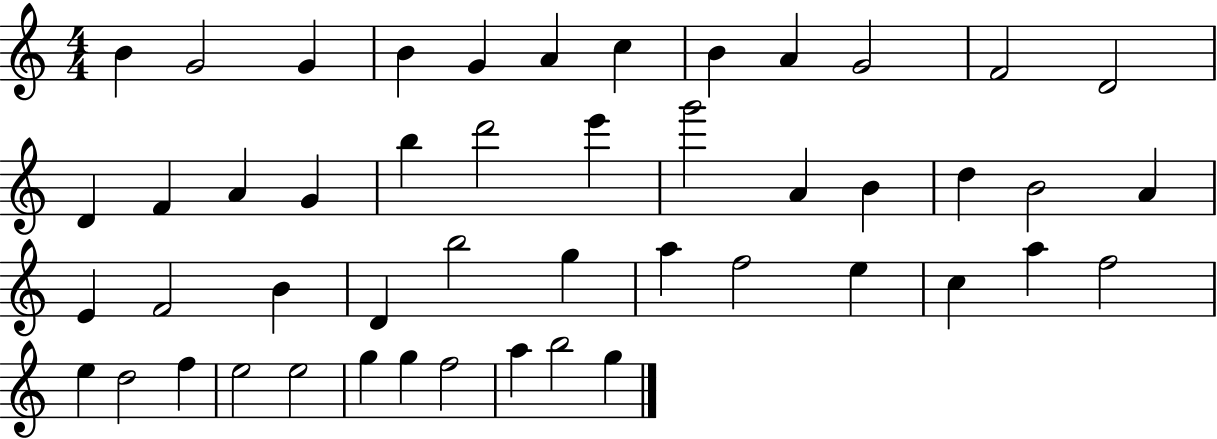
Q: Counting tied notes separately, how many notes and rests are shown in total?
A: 48